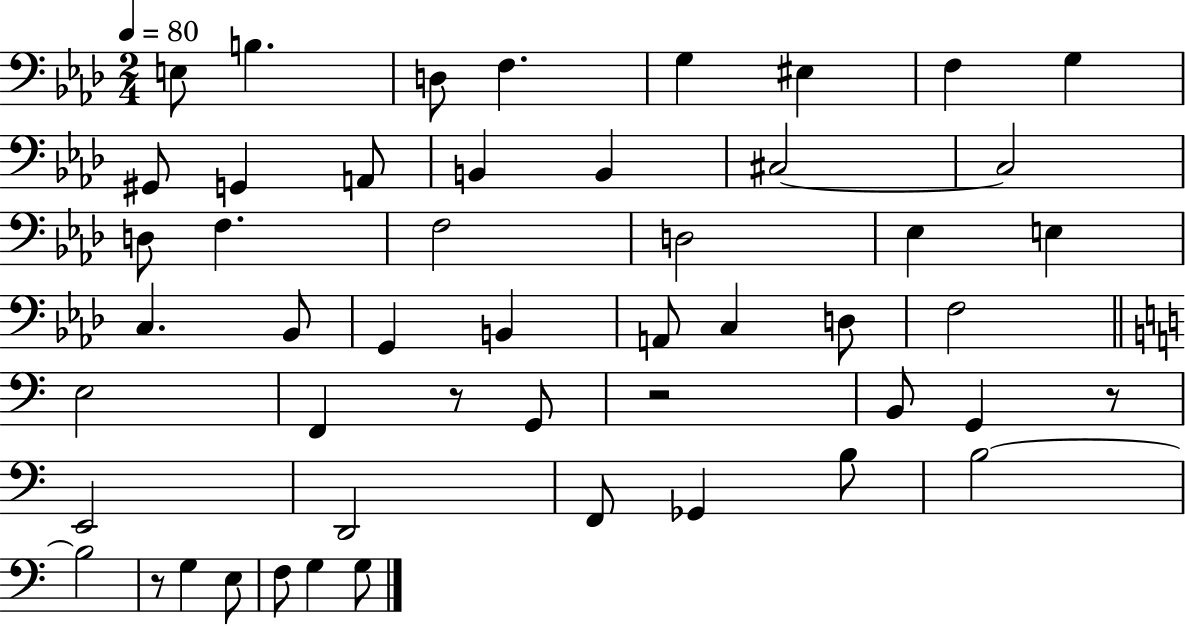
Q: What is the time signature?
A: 2/4